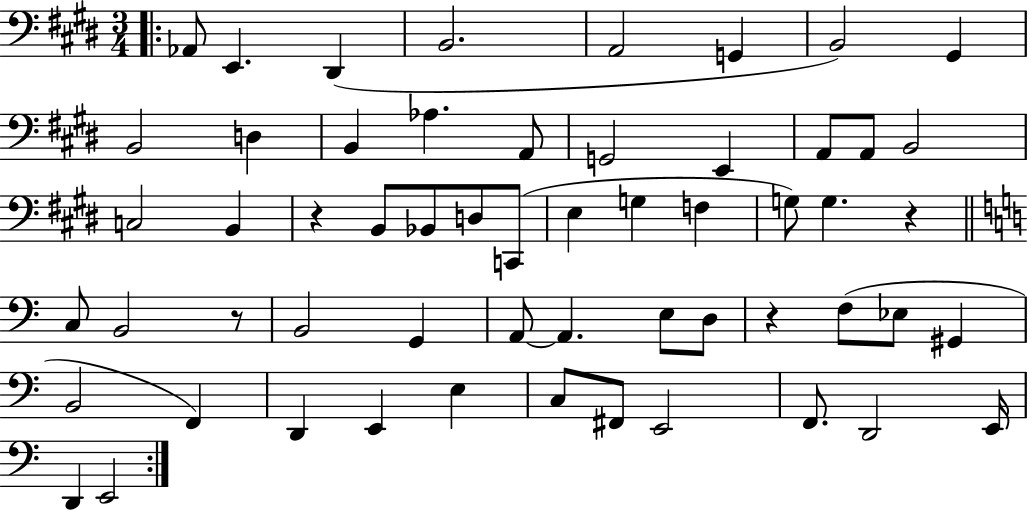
Ab2/e E2/q. D#2/q B2/h. A2/h G2/q B2/h G#2/q B2/h D3/q B2/q Ab3/q. A2/e G2/h E2/q A2/e A2/e B2/h C3/h B2/q R/q B2/e Bb2/e D3/e C2/e E3/q G3/q F3/q G3/e G3/q. R/q C3/e B2/h R/e B2/h G2/q A2/e A2/q. E3/e D3/e R/q F3/e Eb3/e G#2/q B2/h F2/q D2/q E2/q E3/q C3/e F#2/e E2/h F2/e. D2/h E2/s D2/q E2/h